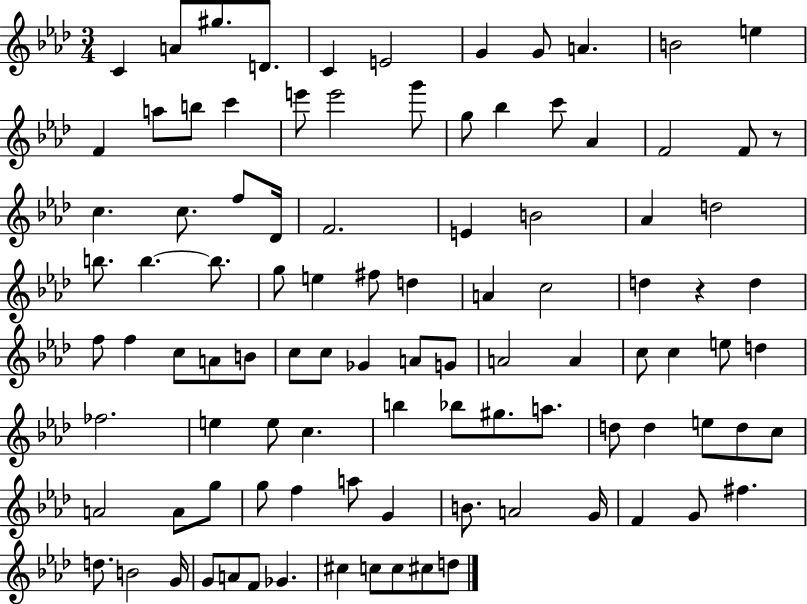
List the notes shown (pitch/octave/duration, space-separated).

C4/q A4/e G#5/e. D4/e. C4/q E4/h G4/q G4/e A4/q. B4/h E5/q F4/q A5/e B5/e C6/q E6/e E6/h G6/e G5/e Bb5/q C6/e Ab4/q F4/h F4/e R/e C5/q. C5/e. F5/e Db4/s F4/h. E4/q B4/h Ab4/q D5/h B5/e. B5/q. B5/e. G5/e E5/q F#5/e D5/q A4/q C5/h D5/q R/q D5/q F5/e F5/q C5/e A4/e B4/e C5/e C5/e Gb4/q A4/e G4/e A4/h A4/q C5/e C5/q E5/e D5/q Fb5/h. E5/q E5/e C5/q. B5/q Bb5/e G#5/e. A5/e. D5/e D5/q E5/e D5/e C5/e A4/h A4/e G5/e G5/e F5/q A5/e G4/q B4/e. A4/h G4/s F4/q G4/e F#5/q. D5/e. B4/h G4/s G4/e A4/e F4/e Gb4/q. C#5/q C5/e C5/e C#5/e D5/e